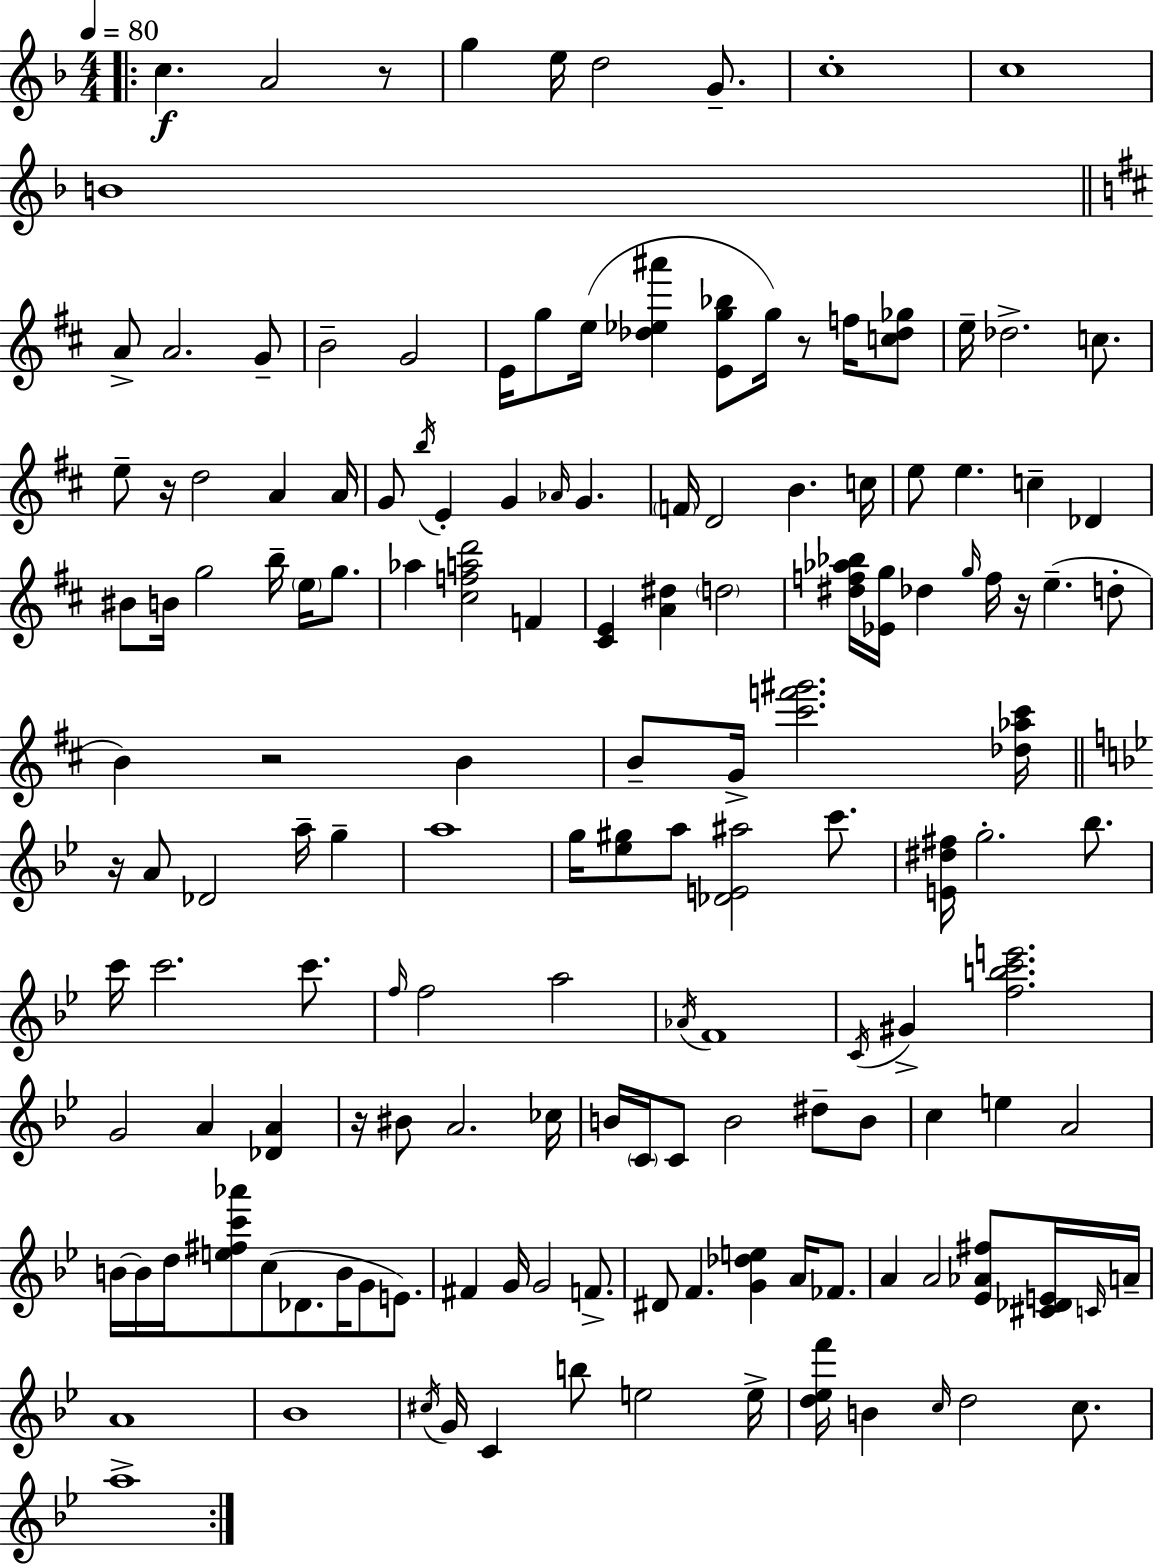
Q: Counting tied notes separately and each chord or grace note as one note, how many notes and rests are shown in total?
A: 152